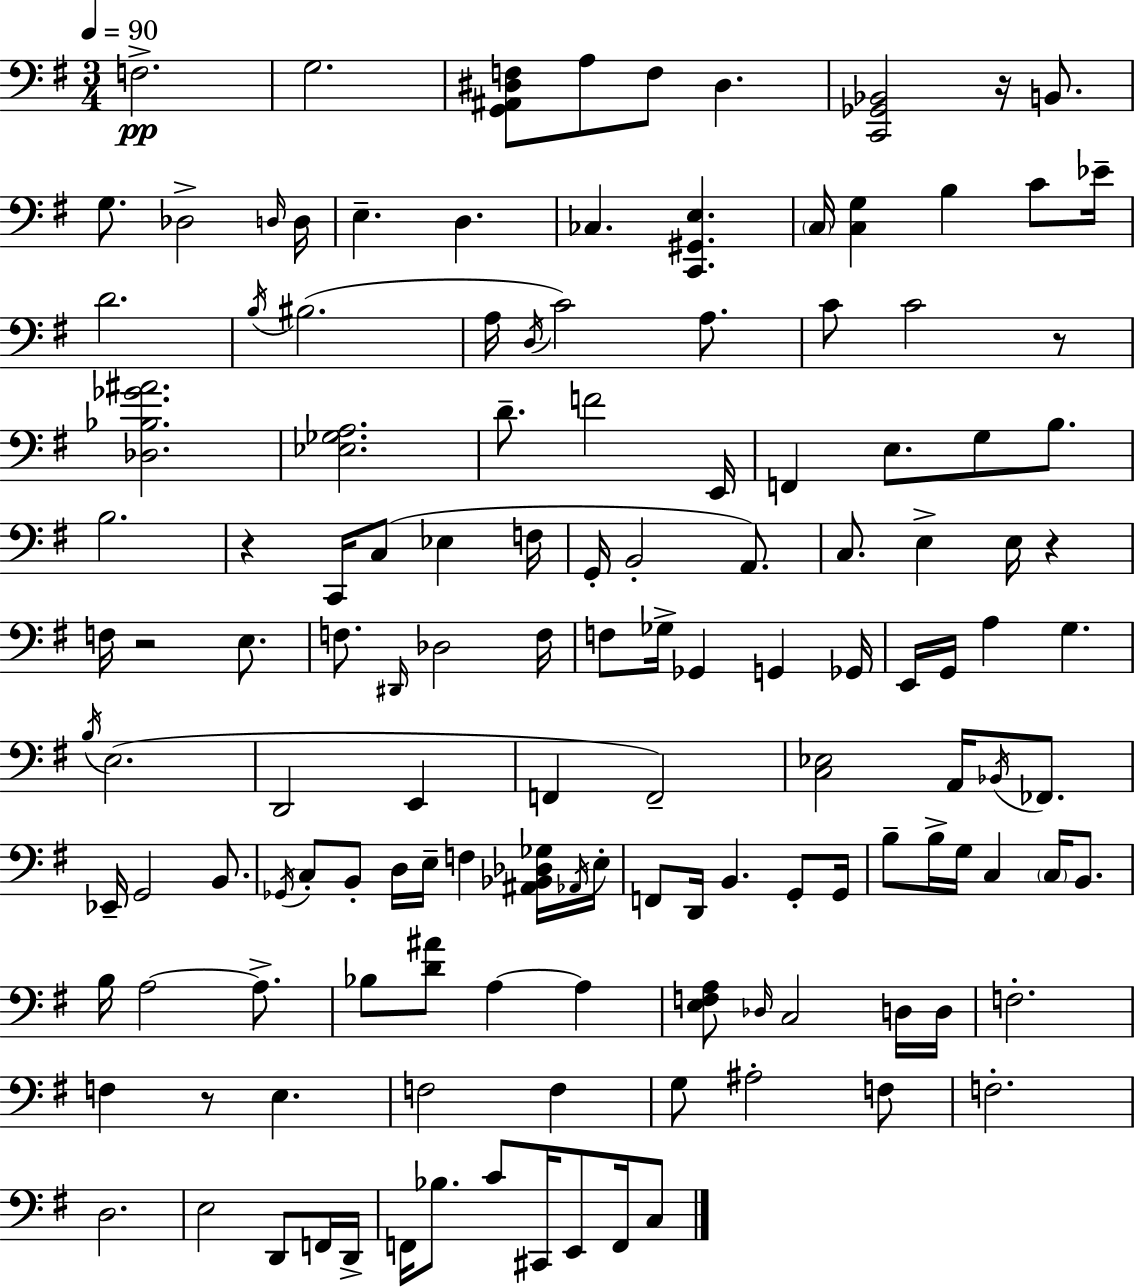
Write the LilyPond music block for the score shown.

{
  \clef bass
  \numericTimeSignature
  \time 3/4
  \key e \minor
  \tempo 4 = 90
  f2.->\pp | g2. | <g, ais, dis f>8 a8 f8 dis4. | <c, ges, bes,>2 r16 b,8. | \break g8. des2-> \grace { d16 } d16 | e4.-- d4. | ces4. <c, gis, e>4. | \parenthesize c16 <c g>4 b4 c'8 ees'16-- | \break d'2. | \acciaccatura { b16 } bis2.( | a16 \acciaccatura { d16 } c'2) a8. | c'8 c'2 r8 | \break <des bes ges' ais'>2. | <ees ges a>2. | d'8.-- f'2 e,16 | f,4 e8. g8 b8. | \break b2. | r4 c,16 c8( ees4 f16 | g,16-. b,2-. a,8.) | c8. e4-> e16 r4 | \break f16 r2 e8. | f8. \grace { dis,16 } des2 f16 | f8 ges16-> ges,4 g,4 ges,16 | e,16 g,16 a4 g4. | \break \acciaccatura { b16 }( e2. | d,2 e,4 | f,4 f,2--) | <c ees>2 a,16 \acciaccatura { bes,16 } fes,8. | \break ees,16-- g,2 b,8. | \acciaccatura { ges,16 } c8-. b,8-. d16 e16-- f4 <ais, bes, des ges>16 \acciaccatura { aes,16 } e16-. | f,8 d,16 b,4. g,8-. g,16 | b8-- b16-> g16 c4 \parenthesize c16 b,8. | \break b16 a2~ a8.-> | bes8 <d' ais'>8 a4~ a4 | <e f a>8 \grace { des16 } c2 d16 d16 | f2.-. | \break f4 r8 e4. | f2 f4 | g8 ais2-. f8 | f2.-. | \break d2. | e2 d,8 f,16 d,16-> | f,16 bes8. c'8 cis,16 e,8 f,16 c8 | \bar "|."
}